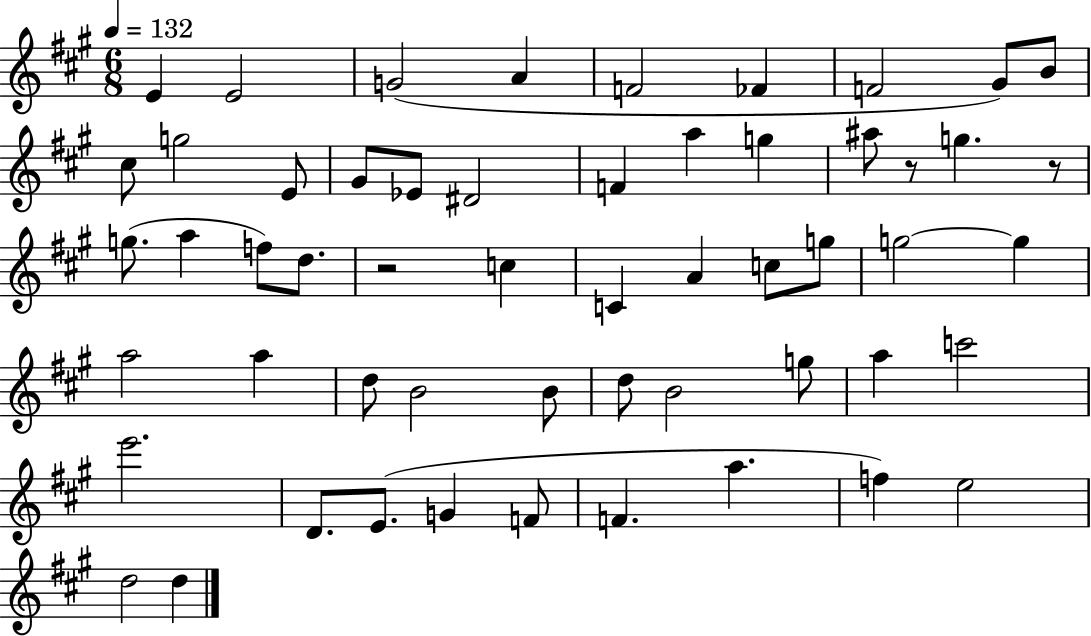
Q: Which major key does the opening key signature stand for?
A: A major